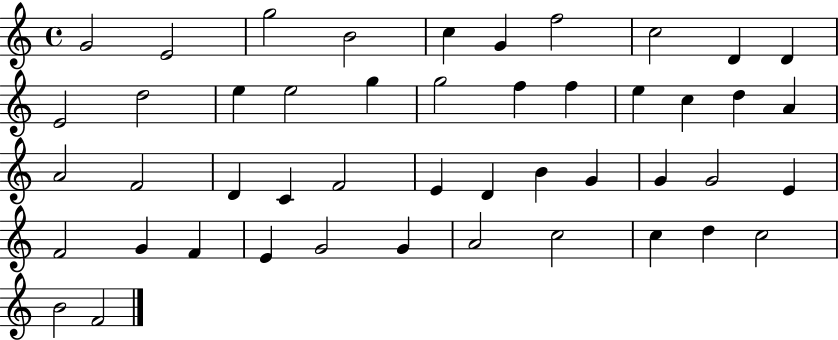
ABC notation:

X:1
T:
M:C
L:1/8
K:C
G4 E4 | g4 B4 | c2 G2 f4 | c4 D2 D2 |
E4 d4 | e2 e4 g2 | g4 f2 f2 | e2 c2 d2 A2 |
A4 F4 | D2 C2 F4 | E2 D2 B2 G2 | G2 G4 E2 |
F4 G2 F2 | E2 G4 G2 | A4 c4 | c2 d2 c4 |
B4 F4 |]